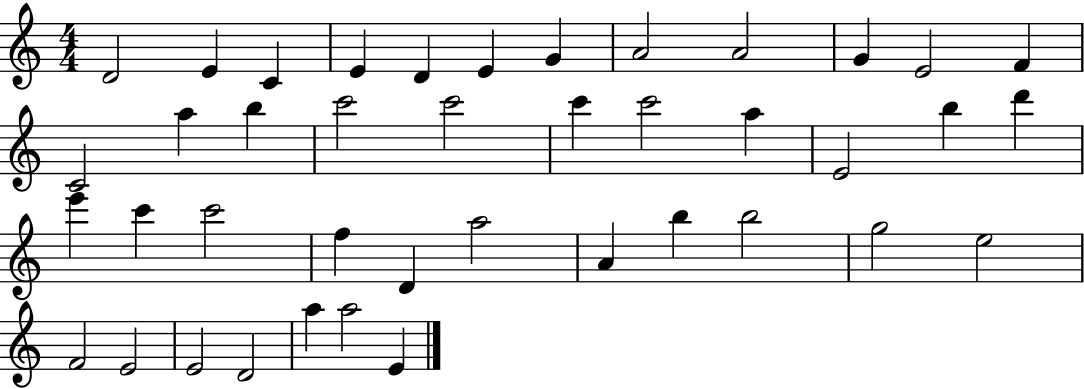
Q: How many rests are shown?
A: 0